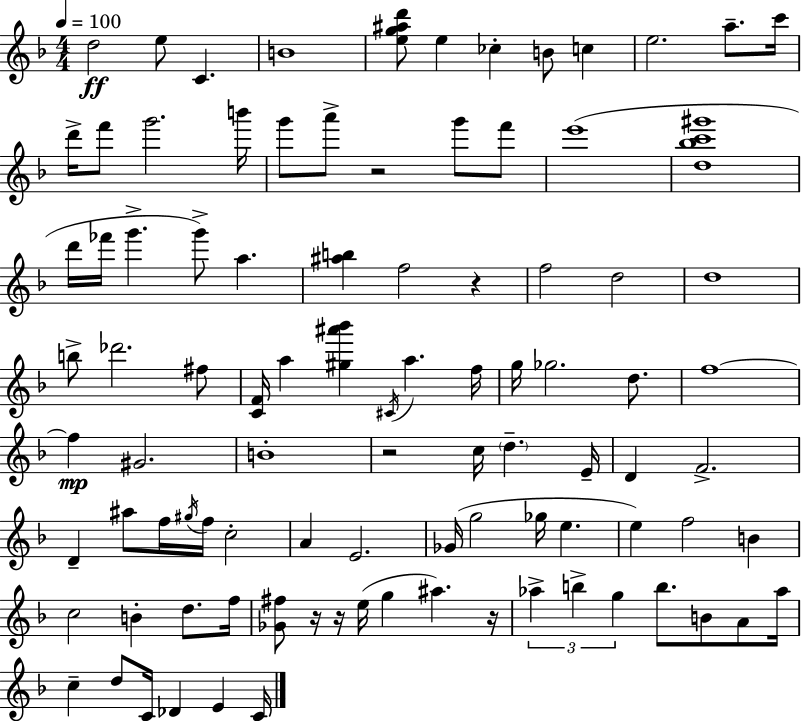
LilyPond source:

{
  \clef treble
  \numericTimeSignature
  \time 4/4
  \key f \major
  \tempo 4 = 100
  d''2\ff e''8 c'4. | b'1 | <e'' g'' ais'' d'''>8 e''4 ces''4-. b'8 c''4 | e''2. a''8.-- c'''16 | \break d'''16-> f'''8 g'''2. b'''16 | g'''8 a'''8-> r2 g'''8 f'''8 | e'''1( | <d'' bes'' c''' gis'''>1 | \break d'''16 fes'''16 g'''4.-> g'''8->) a''4. | <ais'' b''>4 f''2 r4 | f''2 d''2 | d''1 | \break b''8-> des'''2. fis''8 | <c' f'>16 a''4 <gis'' ais''' bes'''>4 \acciaccatura { cis'16 } a''4. f''16 | g''16 ges''2. d''8. | f''1~ | \break f''4\mp gis'2. | b'1-. | r2 c''16 \parenthesize d''4.-- e'16-- | d'4 f'2.-> | \break d'4-- ais''8 f''16 \acciaccatura { gis''16 } f''16 c''2-. | a'4 e'2. | ges'16( g''2 ges''16 e''4. | e''4) f''2 b'4 | \break c''2 b'4-. d''8. f''16 | <ges' fis''>8 r16 r16 e''16( g''4 ais''4.) r16 | \tuplet 3/2 { aes''4-> b''4-> g''4 } b''8. b'8 a'8 aes''16 | c''4-- d''8 c'16 des'4 e'4 c'16 | \break \bar "|."
}